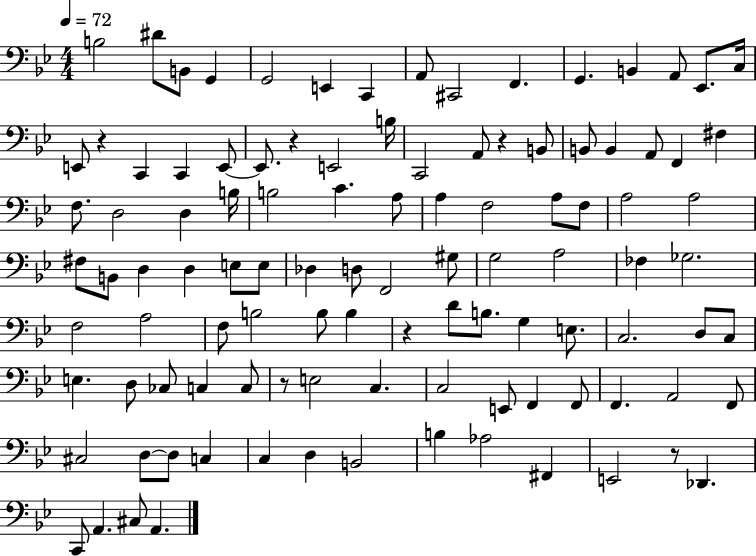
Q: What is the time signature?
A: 4/4